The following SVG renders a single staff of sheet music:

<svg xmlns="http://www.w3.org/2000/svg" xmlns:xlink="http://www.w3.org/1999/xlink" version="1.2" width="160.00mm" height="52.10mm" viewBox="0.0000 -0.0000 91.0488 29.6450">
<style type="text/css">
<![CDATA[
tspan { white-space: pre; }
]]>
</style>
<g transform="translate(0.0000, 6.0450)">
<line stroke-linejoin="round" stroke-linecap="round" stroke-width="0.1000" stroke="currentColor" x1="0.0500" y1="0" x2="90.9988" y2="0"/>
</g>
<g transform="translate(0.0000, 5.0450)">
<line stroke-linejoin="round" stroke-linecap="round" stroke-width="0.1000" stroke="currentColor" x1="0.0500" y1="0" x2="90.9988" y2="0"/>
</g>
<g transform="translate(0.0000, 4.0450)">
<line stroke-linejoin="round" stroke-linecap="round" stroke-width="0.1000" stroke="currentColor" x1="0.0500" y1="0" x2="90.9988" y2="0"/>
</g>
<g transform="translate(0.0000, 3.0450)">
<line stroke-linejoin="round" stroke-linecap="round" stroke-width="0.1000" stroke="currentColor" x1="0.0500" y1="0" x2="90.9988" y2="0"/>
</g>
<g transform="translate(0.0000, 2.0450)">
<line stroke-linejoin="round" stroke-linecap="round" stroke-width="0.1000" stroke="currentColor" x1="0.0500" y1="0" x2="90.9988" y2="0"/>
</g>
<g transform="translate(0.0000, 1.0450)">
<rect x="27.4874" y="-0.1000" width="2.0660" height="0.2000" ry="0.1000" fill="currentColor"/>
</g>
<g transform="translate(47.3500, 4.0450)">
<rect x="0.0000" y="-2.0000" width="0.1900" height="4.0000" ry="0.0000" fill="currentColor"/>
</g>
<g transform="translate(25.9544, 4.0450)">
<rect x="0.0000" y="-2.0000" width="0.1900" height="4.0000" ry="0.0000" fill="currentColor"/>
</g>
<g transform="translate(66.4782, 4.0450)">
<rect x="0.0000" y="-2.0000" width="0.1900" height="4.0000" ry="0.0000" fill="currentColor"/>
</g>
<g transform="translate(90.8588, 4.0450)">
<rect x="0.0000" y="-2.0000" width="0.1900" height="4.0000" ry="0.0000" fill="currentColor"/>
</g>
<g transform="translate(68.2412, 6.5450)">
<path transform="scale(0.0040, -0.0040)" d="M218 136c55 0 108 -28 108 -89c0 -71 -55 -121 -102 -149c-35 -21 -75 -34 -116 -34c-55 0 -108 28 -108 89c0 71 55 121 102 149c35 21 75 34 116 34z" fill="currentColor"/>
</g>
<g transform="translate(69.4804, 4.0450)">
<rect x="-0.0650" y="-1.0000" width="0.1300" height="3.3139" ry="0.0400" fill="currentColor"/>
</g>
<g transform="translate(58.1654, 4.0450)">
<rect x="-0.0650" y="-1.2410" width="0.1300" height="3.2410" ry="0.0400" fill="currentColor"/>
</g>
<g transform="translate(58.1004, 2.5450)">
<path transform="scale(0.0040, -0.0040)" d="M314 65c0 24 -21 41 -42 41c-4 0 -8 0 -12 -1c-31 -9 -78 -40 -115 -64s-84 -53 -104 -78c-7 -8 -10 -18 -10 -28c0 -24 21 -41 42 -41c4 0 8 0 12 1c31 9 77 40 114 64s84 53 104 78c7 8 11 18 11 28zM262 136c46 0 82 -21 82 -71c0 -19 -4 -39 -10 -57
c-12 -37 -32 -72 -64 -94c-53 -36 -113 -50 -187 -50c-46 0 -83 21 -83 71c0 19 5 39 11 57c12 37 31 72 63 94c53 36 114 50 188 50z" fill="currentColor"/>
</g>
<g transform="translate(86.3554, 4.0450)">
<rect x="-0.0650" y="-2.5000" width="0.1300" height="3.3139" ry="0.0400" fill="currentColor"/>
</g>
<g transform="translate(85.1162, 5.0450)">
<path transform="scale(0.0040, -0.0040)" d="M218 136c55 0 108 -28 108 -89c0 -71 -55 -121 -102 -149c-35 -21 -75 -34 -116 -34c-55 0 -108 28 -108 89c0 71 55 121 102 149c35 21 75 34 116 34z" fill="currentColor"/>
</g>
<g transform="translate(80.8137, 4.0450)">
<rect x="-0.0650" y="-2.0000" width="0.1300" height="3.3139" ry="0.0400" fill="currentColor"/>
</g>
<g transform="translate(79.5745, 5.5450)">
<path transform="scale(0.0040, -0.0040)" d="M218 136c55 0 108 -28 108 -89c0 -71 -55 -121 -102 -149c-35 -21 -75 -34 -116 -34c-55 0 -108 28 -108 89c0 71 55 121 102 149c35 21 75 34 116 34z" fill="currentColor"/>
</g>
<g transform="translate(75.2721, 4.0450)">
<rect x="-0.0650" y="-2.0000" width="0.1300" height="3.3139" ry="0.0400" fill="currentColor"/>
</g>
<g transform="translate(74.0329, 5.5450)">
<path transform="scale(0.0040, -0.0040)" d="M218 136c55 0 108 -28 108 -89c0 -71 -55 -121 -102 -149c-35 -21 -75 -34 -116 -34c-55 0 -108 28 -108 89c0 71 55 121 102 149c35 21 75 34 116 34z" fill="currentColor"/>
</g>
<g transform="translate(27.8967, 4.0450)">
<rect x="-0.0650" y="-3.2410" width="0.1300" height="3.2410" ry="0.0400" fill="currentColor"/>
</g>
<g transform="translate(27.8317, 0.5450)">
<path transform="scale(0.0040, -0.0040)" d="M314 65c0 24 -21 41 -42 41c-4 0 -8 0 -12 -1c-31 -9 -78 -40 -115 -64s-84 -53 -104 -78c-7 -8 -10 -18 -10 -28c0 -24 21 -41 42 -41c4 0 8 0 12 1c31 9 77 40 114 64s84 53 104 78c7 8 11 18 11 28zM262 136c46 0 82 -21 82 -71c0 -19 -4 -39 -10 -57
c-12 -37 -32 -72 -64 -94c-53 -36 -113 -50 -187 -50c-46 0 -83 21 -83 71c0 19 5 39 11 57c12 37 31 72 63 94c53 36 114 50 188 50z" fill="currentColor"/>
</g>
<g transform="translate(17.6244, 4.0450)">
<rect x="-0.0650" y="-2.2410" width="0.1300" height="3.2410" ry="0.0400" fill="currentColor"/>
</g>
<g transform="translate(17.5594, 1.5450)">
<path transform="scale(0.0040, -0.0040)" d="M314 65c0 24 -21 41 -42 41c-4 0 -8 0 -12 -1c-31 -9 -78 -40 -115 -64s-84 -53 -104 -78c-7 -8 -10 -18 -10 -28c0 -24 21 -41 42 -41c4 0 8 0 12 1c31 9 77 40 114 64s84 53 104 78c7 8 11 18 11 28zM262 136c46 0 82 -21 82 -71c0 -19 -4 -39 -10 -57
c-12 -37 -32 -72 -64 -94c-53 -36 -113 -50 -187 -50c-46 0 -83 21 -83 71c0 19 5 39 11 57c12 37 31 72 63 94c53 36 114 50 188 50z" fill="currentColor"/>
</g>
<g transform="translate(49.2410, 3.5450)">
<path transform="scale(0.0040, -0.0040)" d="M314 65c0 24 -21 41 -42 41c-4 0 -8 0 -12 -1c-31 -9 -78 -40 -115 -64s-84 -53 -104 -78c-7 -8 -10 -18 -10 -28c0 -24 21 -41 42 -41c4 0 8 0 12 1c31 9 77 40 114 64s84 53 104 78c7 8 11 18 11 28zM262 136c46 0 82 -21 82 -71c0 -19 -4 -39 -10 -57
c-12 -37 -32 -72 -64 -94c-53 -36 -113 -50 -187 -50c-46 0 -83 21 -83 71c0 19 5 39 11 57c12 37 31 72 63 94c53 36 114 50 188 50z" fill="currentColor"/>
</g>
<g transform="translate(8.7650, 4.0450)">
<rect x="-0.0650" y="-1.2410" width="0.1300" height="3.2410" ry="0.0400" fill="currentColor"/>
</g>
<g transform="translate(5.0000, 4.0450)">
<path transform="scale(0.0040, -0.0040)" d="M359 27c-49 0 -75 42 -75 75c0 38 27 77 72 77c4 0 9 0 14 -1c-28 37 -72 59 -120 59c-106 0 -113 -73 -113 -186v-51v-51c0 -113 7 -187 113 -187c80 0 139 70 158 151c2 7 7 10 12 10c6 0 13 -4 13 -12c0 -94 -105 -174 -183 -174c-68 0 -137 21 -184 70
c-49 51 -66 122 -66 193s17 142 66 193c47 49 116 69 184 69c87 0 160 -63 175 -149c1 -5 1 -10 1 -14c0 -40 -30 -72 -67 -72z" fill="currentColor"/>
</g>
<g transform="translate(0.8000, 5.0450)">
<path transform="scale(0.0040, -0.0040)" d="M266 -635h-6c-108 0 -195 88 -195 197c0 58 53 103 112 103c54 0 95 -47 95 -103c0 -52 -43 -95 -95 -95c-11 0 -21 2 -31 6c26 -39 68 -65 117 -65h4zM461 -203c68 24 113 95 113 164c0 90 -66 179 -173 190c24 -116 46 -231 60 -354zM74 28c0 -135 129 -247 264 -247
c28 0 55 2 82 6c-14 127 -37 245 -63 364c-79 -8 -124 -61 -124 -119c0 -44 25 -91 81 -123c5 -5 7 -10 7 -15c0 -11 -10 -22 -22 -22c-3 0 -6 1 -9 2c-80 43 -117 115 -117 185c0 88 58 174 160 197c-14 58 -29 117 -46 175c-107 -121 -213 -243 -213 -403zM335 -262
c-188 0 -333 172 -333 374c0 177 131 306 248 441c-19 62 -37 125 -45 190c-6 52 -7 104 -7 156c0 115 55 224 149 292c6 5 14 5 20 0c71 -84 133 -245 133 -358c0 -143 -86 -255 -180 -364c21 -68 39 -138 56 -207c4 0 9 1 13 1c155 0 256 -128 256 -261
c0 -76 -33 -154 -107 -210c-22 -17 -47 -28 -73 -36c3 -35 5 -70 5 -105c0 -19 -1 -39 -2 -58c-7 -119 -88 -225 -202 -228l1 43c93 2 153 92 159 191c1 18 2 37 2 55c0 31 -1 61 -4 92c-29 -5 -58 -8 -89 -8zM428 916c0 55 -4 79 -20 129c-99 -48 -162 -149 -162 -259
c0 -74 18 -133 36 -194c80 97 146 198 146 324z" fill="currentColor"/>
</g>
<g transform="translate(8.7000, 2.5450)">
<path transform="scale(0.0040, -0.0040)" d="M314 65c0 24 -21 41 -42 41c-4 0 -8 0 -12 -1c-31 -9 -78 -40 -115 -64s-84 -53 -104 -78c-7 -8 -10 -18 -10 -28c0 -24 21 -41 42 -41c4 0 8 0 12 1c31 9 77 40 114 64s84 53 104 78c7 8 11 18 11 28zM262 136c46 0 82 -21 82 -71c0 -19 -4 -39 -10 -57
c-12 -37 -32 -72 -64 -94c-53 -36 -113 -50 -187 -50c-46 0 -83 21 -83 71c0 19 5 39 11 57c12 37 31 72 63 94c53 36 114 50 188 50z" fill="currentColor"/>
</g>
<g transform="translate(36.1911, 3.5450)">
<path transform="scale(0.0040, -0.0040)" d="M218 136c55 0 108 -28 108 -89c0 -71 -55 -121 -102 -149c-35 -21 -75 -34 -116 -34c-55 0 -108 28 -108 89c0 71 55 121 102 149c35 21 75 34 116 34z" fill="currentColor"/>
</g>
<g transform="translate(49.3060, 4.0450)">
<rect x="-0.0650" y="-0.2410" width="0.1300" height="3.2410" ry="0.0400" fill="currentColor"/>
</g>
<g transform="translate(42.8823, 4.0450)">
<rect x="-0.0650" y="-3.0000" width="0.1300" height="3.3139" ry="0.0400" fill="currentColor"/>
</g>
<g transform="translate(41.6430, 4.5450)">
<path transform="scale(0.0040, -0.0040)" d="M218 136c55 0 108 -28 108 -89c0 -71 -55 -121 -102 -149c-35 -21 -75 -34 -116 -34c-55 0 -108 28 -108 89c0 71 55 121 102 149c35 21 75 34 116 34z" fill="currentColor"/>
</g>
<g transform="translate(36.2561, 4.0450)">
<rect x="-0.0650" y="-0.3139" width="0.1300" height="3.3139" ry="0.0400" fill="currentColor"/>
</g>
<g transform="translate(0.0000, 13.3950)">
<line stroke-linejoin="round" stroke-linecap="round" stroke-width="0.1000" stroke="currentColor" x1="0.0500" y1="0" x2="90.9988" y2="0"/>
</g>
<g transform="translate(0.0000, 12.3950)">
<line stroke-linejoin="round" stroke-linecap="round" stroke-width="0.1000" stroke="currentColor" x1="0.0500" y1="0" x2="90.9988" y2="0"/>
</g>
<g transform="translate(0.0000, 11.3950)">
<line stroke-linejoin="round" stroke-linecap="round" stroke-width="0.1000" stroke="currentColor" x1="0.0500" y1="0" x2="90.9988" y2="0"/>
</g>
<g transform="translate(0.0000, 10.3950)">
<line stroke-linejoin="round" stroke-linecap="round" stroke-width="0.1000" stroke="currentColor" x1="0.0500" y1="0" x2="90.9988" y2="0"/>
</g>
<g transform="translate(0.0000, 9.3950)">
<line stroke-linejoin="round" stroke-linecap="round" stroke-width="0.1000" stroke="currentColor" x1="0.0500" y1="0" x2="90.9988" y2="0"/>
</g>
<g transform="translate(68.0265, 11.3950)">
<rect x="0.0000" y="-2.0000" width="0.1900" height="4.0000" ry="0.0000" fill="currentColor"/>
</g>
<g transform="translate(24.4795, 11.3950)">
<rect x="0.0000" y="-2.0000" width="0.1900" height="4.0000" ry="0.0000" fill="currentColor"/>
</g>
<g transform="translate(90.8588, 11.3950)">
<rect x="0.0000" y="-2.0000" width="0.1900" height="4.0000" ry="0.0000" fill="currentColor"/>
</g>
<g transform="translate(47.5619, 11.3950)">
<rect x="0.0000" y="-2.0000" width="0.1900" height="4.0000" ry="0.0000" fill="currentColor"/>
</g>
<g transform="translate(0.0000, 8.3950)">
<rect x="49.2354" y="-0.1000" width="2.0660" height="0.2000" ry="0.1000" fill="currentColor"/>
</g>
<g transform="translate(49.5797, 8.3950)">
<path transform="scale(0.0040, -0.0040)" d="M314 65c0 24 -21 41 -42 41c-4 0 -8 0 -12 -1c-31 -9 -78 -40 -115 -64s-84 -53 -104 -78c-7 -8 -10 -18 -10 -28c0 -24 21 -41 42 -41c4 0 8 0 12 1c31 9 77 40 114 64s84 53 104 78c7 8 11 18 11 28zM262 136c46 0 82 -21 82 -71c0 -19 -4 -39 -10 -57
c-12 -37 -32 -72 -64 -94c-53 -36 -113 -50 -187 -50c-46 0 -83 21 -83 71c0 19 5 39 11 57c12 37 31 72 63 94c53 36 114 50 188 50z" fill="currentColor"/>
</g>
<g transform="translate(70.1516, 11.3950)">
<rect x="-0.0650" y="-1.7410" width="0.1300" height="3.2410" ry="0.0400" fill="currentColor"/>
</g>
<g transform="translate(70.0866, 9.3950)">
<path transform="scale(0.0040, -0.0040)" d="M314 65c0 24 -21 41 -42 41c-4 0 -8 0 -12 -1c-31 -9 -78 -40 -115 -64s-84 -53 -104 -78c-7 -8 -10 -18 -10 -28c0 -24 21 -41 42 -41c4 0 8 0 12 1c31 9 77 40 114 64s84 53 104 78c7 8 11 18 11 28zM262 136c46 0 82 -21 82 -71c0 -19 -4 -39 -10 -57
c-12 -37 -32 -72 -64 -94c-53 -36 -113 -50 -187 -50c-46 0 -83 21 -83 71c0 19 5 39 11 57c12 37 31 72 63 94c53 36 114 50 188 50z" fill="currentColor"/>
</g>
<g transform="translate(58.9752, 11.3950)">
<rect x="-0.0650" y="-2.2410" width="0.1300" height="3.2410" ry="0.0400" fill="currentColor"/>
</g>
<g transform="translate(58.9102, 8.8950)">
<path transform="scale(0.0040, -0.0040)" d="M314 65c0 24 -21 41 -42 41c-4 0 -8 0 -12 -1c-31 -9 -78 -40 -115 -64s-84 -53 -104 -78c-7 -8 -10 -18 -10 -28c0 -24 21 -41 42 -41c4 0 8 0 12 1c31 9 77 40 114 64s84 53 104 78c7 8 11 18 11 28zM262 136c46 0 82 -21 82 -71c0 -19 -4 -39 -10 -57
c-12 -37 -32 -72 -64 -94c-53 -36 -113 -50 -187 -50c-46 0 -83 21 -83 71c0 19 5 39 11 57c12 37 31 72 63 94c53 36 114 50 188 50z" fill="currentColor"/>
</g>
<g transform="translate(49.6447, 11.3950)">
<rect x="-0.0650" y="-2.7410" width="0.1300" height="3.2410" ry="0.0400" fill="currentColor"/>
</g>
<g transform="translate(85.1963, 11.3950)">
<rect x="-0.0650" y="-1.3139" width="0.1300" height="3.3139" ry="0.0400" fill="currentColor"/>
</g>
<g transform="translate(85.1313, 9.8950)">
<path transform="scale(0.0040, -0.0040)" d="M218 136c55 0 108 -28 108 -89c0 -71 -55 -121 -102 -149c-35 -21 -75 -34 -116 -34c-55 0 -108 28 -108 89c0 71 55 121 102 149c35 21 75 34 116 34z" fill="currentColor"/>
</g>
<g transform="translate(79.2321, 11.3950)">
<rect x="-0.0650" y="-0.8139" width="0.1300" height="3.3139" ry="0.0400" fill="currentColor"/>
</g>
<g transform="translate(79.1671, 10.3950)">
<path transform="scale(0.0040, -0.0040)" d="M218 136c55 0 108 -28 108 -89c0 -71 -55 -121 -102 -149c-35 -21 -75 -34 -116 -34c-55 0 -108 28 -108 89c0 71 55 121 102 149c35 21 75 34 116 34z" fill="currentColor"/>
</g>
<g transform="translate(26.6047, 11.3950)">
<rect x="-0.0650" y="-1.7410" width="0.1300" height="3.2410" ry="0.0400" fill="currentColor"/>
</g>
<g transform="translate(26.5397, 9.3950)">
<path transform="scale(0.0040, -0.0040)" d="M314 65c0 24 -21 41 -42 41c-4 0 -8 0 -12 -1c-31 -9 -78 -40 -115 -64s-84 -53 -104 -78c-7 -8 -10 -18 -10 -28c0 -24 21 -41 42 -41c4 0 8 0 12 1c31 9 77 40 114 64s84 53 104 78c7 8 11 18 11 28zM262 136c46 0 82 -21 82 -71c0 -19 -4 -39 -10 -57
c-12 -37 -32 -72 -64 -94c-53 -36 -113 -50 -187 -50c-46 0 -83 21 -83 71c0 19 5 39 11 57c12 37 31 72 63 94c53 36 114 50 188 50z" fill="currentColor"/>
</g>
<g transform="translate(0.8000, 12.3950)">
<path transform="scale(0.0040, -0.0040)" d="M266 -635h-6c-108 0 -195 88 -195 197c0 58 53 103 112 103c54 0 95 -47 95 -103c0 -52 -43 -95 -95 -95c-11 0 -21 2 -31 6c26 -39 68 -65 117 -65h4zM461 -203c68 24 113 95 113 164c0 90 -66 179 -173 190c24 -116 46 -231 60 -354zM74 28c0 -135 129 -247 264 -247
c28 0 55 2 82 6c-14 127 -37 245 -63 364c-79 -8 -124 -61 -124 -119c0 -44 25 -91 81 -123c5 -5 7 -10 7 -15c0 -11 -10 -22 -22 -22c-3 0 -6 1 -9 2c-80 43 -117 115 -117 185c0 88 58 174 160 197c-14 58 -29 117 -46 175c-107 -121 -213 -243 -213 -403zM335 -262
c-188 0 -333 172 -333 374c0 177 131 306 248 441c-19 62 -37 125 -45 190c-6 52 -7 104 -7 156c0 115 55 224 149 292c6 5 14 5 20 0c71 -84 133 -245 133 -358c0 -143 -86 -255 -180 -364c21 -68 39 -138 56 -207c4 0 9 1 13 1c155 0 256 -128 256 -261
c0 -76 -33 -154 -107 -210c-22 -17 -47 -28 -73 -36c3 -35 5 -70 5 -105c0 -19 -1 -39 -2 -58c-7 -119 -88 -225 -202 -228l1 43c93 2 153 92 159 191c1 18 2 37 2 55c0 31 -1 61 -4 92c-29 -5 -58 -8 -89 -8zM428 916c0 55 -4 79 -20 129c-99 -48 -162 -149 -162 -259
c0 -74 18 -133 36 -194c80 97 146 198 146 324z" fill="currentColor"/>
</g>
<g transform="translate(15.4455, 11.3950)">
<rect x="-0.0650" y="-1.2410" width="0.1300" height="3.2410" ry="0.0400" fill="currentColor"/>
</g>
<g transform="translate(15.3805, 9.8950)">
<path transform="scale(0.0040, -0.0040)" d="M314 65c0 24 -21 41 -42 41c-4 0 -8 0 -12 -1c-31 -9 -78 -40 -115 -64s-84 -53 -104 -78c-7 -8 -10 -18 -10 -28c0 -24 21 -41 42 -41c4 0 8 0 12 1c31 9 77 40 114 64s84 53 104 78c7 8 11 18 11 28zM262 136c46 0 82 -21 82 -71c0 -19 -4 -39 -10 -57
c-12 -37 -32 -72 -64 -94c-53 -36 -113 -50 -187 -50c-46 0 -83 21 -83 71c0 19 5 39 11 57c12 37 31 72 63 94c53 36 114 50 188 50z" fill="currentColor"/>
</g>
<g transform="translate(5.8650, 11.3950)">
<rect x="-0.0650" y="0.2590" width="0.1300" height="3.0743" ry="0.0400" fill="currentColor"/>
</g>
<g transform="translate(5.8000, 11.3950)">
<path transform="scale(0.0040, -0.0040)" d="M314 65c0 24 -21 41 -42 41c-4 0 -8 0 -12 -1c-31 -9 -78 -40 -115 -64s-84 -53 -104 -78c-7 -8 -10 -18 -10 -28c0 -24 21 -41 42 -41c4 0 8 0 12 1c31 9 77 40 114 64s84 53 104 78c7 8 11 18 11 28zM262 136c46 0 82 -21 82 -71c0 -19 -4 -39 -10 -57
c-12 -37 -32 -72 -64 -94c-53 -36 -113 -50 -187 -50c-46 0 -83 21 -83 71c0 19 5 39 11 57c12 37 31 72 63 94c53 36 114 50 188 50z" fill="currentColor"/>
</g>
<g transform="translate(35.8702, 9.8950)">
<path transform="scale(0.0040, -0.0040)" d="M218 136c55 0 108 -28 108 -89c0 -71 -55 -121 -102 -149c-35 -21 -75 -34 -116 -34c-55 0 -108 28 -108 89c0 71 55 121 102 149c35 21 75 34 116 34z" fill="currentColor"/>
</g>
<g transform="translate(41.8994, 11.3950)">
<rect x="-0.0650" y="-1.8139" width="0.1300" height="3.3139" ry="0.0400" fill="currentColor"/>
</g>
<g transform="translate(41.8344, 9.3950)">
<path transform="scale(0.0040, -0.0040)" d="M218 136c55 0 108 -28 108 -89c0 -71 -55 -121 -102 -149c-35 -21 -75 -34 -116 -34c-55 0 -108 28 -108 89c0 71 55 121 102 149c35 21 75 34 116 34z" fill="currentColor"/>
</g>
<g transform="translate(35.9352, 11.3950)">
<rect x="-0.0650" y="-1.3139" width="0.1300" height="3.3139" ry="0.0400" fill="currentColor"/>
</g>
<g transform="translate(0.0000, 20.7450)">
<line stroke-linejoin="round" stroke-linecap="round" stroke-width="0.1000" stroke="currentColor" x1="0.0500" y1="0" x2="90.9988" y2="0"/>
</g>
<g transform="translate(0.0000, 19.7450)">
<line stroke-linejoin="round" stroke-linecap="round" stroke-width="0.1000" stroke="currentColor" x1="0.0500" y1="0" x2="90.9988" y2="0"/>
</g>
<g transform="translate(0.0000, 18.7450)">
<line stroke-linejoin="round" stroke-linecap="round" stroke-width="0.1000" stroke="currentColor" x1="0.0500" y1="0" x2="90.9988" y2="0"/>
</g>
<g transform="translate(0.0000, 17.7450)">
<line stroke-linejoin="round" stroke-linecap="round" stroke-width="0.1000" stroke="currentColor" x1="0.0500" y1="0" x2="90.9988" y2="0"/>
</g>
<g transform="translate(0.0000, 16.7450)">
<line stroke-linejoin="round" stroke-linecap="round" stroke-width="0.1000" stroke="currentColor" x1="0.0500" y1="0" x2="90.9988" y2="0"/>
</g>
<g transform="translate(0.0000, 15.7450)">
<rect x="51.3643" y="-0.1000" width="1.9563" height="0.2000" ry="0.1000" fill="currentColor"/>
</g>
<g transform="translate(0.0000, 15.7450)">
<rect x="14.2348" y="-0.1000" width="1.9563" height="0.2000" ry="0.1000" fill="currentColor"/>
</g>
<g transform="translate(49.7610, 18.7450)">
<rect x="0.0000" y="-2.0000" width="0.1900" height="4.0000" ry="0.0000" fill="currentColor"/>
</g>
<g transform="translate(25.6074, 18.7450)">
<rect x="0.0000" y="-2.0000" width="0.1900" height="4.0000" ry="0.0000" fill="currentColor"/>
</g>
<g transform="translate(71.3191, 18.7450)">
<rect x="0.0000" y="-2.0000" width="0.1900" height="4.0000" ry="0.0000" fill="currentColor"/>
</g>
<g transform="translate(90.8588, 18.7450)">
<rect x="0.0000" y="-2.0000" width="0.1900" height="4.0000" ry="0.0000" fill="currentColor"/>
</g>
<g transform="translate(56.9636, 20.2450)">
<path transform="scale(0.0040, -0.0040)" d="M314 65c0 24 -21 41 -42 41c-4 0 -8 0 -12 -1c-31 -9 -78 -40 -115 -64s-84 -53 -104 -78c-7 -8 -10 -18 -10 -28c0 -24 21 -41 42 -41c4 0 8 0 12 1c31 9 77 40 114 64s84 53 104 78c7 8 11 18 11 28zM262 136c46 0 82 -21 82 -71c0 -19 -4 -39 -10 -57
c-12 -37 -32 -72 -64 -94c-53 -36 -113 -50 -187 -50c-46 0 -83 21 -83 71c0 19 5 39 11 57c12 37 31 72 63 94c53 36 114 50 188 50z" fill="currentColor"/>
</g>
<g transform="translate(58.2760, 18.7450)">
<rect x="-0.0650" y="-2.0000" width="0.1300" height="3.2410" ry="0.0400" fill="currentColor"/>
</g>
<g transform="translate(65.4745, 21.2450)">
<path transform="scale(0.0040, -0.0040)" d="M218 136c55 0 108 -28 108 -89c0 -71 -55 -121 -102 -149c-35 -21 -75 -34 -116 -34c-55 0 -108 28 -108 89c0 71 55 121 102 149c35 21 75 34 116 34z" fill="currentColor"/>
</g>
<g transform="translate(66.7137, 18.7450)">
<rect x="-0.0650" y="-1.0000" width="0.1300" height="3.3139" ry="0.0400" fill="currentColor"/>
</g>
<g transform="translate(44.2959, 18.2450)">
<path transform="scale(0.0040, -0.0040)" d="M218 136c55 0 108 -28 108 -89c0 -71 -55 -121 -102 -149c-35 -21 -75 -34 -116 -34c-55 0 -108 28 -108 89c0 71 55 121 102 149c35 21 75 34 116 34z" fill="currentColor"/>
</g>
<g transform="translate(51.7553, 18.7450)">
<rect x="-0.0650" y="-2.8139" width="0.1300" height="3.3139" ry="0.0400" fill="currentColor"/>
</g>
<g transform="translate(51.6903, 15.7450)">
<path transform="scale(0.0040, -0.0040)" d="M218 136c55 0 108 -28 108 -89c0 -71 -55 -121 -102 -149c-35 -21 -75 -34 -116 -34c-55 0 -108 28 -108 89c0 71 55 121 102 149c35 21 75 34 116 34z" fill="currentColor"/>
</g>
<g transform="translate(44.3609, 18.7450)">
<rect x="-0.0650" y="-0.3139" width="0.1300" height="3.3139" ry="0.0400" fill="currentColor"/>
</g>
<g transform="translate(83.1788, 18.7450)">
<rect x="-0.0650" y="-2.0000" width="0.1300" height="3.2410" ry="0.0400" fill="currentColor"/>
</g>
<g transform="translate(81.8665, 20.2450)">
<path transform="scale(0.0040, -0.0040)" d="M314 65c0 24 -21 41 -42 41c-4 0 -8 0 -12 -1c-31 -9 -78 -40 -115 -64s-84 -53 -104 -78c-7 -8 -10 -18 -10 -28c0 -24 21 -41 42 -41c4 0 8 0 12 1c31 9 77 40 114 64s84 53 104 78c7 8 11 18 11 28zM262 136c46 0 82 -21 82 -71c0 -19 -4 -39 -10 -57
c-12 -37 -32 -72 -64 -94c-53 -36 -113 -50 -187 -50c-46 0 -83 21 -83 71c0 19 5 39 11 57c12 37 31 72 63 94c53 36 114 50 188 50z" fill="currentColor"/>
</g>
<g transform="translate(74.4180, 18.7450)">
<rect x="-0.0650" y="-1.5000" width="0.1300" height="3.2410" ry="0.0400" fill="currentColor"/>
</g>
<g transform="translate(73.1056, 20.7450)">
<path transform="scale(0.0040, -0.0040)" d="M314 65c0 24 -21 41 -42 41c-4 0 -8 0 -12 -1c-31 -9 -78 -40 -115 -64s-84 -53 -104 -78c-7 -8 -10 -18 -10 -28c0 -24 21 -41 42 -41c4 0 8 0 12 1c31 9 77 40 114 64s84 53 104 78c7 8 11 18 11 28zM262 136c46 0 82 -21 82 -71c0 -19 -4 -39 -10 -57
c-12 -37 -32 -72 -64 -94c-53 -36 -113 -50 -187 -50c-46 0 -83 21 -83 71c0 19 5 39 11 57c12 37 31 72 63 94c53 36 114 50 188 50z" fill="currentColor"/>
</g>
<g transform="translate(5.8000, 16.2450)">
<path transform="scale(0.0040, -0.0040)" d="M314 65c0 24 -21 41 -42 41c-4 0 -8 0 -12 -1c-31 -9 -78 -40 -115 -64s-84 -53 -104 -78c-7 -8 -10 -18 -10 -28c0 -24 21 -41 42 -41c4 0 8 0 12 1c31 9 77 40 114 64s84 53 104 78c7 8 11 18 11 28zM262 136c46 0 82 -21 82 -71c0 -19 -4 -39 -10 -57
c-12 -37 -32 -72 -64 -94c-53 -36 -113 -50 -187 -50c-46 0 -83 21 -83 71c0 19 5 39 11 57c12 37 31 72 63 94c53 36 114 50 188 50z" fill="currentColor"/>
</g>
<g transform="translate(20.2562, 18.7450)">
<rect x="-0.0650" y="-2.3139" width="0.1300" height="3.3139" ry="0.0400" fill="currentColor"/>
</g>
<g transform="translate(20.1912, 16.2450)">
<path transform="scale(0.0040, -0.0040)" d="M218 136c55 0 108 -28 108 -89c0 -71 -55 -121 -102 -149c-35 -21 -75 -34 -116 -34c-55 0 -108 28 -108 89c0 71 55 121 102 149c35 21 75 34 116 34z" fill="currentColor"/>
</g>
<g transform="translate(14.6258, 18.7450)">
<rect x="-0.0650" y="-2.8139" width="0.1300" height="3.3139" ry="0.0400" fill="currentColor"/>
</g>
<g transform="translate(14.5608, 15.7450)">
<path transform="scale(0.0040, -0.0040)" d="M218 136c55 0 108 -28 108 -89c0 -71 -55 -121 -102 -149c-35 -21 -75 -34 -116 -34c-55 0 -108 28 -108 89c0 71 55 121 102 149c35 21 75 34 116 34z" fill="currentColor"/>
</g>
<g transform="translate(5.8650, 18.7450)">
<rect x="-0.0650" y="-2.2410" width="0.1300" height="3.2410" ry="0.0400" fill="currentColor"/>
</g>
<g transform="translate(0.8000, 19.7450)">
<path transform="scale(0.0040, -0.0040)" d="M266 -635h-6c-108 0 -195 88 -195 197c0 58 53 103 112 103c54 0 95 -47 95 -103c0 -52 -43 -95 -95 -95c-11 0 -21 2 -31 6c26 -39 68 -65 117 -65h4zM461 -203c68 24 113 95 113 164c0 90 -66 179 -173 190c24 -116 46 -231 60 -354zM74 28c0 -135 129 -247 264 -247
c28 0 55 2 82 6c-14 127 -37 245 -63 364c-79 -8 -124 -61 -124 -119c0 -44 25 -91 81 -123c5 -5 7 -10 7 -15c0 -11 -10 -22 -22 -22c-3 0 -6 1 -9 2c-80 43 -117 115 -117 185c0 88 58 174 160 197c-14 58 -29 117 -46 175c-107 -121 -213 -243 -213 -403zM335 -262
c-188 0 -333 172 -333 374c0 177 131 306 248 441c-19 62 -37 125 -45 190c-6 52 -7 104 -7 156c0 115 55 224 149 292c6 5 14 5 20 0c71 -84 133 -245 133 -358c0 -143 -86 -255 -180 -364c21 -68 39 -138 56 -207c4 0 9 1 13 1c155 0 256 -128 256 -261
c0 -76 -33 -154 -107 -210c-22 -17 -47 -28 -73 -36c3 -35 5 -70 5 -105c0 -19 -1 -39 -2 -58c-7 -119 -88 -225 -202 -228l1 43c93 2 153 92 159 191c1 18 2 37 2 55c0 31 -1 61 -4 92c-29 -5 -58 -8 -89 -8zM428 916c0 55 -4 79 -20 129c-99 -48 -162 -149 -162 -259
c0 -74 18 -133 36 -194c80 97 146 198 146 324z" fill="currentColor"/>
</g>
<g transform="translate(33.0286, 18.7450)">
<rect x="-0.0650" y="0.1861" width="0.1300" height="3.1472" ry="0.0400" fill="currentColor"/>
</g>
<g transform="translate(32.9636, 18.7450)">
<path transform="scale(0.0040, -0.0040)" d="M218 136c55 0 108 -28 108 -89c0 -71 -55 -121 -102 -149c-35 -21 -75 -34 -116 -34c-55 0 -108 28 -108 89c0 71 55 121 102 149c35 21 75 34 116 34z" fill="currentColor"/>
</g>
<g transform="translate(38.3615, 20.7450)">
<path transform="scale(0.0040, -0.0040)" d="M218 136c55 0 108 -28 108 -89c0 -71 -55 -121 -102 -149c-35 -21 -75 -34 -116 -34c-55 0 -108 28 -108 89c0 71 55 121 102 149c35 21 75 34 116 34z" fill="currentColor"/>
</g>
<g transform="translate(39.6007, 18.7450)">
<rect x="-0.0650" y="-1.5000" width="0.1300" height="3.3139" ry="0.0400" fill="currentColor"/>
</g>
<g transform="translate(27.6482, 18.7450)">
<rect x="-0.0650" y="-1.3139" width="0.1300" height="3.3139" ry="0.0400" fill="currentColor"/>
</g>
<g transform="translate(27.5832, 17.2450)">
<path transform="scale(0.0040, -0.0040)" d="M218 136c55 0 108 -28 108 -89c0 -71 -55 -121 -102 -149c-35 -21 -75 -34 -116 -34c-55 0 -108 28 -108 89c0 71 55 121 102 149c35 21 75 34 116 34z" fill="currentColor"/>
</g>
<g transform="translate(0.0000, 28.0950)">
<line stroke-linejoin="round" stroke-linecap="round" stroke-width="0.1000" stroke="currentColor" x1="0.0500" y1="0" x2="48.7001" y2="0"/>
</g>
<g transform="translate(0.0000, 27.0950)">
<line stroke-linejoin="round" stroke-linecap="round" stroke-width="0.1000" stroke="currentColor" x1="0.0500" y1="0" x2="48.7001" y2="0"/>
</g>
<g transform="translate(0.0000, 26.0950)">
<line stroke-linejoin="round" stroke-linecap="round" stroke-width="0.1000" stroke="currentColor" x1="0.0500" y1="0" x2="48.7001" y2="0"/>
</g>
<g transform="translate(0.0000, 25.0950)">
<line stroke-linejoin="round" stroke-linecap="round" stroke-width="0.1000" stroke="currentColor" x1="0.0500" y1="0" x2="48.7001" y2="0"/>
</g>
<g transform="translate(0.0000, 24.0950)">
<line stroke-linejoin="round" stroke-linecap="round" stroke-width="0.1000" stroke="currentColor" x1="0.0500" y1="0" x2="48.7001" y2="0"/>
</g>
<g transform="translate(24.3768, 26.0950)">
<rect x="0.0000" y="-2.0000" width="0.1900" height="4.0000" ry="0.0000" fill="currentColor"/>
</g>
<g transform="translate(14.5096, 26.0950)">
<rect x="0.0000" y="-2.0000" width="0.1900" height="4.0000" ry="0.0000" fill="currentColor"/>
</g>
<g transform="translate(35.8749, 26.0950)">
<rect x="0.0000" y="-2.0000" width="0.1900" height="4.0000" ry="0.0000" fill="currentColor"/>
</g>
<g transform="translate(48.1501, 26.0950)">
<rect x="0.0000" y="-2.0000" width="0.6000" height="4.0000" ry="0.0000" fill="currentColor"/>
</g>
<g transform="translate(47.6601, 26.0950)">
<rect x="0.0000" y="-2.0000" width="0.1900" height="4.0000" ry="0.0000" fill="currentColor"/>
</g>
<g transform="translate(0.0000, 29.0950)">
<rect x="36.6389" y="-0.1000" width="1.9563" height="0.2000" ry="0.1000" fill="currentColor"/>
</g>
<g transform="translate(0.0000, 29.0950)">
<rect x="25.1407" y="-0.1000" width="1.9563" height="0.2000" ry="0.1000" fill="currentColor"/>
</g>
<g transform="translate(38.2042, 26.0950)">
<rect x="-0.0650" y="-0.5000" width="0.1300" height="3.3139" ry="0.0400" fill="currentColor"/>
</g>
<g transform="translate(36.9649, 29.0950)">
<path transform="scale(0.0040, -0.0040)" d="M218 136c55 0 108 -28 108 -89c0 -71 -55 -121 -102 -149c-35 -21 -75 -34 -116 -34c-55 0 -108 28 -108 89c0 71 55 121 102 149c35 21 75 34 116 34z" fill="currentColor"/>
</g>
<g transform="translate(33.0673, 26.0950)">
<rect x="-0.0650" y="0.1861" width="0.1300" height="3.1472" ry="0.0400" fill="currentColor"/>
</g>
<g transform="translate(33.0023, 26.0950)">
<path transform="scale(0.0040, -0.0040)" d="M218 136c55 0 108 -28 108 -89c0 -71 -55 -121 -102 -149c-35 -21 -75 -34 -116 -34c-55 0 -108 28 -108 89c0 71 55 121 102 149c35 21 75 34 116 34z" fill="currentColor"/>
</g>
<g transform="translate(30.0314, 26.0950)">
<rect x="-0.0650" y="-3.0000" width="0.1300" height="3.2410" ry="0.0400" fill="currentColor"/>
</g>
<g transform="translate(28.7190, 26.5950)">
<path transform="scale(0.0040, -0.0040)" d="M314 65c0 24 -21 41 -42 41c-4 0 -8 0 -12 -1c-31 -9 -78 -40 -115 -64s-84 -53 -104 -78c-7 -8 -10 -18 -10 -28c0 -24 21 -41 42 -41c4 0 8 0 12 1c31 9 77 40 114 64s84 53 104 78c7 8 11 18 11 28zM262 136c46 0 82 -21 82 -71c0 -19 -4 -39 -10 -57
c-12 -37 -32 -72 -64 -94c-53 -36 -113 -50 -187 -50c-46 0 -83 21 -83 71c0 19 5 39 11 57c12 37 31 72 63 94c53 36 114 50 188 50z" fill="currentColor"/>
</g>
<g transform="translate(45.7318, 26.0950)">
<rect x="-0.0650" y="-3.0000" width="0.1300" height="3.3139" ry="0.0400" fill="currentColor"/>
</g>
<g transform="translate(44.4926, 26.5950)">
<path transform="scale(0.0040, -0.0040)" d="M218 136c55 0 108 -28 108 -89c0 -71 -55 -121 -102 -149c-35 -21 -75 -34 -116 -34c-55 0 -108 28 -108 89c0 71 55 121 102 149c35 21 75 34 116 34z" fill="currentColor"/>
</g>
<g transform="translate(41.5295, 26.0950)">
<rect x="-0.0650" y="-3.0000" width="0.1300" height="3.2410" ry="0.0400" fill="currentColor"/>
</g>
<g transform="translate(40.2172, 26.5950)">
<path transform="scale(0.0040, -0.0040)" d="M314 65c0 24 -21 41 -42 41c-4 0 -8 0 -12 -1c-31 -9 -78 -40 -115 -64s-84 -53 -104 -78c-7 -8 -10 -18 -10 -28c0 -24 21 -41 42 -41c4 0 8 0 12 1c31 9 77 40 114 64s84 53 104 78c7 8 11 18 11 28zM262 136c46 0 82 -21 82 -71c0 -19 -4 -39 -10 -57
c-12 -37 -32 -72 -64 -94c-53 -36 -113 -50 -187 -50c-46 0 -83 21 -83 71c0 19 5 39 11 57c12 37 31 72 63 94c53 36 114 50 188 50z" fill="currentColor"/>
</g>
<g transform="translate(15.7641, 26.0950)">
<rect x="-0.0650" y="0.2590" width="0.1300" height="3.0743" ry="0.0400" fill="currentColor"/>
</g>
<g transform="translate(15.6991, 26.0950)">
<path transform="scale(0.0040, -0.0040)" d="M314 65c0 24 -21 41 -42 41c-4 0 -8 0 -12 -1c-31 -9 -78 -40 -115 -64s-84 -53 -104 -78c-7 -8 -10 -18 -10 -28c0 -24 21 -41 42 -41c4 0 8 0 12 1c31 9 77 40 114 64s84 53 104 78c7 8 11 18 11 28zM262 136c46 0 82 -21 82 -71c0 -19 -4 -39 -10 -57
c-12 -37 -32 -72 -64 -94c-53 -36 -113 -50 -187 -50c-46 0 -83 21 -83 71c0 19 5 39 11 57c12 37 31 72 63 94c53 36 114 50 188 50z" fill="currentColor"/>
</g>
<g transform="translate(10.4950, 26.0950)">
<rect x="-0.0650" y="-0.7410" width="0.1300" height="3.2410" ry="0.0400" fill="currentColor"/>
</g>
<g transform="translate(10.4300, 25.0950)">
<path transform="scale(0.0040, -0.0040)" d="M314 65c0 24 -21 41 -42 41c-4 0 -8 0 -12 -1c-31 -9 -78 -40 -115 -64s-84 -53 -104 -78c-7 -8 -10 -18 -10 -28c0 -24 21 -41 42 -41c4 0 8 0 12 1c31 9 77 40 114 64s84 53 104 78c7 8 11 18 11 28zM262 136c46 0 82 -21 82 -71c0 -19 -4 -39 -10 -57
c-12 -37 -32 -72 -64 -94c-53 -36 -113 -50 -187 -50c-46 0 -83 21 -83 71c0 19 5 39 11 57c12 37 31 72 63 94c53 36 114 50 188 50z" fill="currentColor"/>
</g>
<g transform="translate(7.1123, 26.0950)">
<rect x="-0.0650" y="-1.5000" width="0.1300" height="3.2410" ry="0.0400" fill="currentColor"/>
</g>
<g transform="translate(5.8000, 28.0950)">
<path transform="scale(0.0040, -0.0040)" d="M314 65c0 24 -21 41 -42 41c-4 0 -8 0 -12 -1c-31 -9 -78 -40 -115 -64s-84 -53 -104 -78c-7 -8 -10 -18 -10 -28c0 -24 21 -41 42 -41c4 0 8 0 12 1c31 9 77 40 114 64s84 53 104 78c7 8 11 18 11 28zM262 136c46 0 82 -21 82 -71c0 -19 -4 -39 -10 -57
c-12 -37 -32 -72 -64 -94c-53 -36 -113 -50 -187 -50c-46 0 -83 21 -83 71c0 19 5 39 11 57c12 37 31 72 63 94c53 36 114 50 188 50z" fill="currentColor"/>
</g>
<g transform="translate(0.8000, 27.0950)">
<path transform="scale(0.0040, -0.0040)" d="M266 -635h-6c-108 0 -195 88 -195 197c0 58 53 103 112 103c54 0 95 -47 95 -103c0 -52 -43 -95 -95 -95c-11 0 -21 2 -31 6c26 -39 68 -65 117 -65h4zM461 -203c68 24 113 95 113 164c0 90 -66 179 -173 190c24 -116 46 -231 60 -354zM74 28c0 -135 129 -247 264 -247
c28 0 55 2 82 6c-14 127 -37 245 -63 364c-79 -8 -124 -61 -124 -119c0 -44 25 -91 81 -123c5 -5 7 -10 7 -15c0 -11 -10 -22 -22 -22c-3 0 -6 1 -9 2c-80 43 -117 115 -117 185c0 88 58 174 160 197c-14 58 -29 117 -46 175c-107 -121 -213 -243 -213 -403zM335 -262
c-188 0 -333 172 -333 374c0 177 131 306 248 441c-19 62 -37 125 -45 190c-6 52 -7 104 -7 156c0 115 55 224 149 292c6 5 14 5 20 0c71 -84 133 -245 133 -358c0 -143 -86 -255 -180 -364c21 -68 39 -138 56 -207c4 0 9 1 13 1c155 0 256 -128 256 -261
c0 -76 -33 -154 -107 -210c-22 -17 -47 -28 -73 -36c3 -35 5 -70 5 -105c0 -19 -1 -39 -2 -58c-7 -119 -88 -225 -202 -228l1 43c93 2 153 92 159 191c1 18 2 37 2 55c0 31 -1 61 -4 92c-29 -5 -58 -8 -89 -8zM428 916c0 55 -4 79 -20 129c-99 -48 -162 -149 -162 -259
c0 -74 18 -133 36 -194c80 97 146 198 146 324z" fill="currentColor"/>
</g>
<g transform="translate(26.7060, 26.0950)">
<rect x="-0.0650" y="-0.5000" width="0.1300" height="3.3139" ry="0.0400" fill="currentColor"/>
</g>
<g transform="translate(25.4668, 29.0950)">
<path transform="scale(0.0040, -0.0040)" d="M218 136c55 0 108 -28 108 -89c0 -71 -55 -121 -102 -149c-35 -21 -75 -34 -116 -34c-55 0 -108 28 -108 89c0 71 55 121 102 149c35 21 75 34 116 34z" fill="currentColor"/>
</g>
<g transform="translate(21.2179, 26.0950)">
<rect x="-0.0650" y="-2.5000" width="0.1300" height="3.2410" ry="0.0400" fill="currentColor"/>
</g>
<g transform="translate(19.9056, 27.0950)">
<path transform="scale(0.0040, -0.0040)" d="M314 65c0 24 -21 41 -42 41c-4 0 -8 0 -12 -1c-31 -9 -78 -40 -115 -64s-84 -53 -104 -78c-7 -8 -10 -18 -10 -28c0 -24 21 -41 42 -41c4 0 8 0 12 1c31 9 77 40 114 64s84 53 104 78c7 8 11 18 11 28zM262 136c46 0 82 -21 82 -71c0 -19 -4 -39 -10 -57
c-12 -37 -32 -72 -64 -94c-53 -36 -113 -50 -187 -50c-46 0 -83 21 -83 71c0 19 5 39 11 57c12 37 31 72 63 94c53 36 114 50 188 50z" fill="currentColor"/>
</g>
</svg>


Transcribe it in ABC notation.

X:1
T:
M:C
L:1/8
K:C
e4 g4 | b4 c2 A2 | c4 e4 | D2 F2 F2 G2 |
B4 e4 | f4 e2 f2 | a4 g4 | f4 d2 e2 |
g4 a2 g2 | e2 B2 E2 c2 | a2 F4 D2 | E4 F4 |
E4 d4 | B4 G4 | C2 A4 B2 | C2 A4 A2 |]